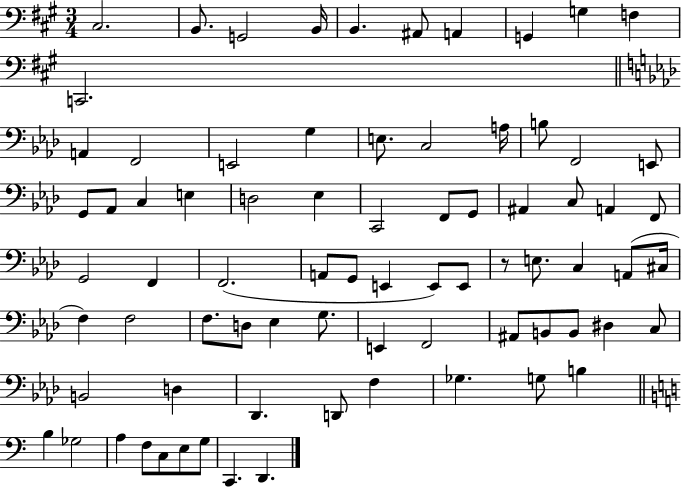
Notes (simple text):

C#3/h. B2/e. G2/h B2/s B2/q. A#2/e A2/q G2/q G3/q F3/q C2/h. A2/q F2/h E2/h G3/q E3/e. C3/h A3/s B3/e F2/h E2/e G2/e Ab2/e C3/q E3/q D3/h Eb3/q C2/h F2/e G2/e A#2/q C3/e A2/q F2/e G2/h F2/q F2/h. A2/e G2/e E2/q E2/e E2/e R/e E3/e. C3/q A2/e C#3/s F3/q F3/h F3/e. D3/e Eb3/q G3/e. E2/q F2/h A#2/e B2/e B2/e D#3/q C3/e B2/h D3/q Db2/q. D2/e F3/q Gb3/q. G3/e B3/q B3/q Gb3/h A3/q F3/e C3/e E3/e G3/e C2/q. D2/q.